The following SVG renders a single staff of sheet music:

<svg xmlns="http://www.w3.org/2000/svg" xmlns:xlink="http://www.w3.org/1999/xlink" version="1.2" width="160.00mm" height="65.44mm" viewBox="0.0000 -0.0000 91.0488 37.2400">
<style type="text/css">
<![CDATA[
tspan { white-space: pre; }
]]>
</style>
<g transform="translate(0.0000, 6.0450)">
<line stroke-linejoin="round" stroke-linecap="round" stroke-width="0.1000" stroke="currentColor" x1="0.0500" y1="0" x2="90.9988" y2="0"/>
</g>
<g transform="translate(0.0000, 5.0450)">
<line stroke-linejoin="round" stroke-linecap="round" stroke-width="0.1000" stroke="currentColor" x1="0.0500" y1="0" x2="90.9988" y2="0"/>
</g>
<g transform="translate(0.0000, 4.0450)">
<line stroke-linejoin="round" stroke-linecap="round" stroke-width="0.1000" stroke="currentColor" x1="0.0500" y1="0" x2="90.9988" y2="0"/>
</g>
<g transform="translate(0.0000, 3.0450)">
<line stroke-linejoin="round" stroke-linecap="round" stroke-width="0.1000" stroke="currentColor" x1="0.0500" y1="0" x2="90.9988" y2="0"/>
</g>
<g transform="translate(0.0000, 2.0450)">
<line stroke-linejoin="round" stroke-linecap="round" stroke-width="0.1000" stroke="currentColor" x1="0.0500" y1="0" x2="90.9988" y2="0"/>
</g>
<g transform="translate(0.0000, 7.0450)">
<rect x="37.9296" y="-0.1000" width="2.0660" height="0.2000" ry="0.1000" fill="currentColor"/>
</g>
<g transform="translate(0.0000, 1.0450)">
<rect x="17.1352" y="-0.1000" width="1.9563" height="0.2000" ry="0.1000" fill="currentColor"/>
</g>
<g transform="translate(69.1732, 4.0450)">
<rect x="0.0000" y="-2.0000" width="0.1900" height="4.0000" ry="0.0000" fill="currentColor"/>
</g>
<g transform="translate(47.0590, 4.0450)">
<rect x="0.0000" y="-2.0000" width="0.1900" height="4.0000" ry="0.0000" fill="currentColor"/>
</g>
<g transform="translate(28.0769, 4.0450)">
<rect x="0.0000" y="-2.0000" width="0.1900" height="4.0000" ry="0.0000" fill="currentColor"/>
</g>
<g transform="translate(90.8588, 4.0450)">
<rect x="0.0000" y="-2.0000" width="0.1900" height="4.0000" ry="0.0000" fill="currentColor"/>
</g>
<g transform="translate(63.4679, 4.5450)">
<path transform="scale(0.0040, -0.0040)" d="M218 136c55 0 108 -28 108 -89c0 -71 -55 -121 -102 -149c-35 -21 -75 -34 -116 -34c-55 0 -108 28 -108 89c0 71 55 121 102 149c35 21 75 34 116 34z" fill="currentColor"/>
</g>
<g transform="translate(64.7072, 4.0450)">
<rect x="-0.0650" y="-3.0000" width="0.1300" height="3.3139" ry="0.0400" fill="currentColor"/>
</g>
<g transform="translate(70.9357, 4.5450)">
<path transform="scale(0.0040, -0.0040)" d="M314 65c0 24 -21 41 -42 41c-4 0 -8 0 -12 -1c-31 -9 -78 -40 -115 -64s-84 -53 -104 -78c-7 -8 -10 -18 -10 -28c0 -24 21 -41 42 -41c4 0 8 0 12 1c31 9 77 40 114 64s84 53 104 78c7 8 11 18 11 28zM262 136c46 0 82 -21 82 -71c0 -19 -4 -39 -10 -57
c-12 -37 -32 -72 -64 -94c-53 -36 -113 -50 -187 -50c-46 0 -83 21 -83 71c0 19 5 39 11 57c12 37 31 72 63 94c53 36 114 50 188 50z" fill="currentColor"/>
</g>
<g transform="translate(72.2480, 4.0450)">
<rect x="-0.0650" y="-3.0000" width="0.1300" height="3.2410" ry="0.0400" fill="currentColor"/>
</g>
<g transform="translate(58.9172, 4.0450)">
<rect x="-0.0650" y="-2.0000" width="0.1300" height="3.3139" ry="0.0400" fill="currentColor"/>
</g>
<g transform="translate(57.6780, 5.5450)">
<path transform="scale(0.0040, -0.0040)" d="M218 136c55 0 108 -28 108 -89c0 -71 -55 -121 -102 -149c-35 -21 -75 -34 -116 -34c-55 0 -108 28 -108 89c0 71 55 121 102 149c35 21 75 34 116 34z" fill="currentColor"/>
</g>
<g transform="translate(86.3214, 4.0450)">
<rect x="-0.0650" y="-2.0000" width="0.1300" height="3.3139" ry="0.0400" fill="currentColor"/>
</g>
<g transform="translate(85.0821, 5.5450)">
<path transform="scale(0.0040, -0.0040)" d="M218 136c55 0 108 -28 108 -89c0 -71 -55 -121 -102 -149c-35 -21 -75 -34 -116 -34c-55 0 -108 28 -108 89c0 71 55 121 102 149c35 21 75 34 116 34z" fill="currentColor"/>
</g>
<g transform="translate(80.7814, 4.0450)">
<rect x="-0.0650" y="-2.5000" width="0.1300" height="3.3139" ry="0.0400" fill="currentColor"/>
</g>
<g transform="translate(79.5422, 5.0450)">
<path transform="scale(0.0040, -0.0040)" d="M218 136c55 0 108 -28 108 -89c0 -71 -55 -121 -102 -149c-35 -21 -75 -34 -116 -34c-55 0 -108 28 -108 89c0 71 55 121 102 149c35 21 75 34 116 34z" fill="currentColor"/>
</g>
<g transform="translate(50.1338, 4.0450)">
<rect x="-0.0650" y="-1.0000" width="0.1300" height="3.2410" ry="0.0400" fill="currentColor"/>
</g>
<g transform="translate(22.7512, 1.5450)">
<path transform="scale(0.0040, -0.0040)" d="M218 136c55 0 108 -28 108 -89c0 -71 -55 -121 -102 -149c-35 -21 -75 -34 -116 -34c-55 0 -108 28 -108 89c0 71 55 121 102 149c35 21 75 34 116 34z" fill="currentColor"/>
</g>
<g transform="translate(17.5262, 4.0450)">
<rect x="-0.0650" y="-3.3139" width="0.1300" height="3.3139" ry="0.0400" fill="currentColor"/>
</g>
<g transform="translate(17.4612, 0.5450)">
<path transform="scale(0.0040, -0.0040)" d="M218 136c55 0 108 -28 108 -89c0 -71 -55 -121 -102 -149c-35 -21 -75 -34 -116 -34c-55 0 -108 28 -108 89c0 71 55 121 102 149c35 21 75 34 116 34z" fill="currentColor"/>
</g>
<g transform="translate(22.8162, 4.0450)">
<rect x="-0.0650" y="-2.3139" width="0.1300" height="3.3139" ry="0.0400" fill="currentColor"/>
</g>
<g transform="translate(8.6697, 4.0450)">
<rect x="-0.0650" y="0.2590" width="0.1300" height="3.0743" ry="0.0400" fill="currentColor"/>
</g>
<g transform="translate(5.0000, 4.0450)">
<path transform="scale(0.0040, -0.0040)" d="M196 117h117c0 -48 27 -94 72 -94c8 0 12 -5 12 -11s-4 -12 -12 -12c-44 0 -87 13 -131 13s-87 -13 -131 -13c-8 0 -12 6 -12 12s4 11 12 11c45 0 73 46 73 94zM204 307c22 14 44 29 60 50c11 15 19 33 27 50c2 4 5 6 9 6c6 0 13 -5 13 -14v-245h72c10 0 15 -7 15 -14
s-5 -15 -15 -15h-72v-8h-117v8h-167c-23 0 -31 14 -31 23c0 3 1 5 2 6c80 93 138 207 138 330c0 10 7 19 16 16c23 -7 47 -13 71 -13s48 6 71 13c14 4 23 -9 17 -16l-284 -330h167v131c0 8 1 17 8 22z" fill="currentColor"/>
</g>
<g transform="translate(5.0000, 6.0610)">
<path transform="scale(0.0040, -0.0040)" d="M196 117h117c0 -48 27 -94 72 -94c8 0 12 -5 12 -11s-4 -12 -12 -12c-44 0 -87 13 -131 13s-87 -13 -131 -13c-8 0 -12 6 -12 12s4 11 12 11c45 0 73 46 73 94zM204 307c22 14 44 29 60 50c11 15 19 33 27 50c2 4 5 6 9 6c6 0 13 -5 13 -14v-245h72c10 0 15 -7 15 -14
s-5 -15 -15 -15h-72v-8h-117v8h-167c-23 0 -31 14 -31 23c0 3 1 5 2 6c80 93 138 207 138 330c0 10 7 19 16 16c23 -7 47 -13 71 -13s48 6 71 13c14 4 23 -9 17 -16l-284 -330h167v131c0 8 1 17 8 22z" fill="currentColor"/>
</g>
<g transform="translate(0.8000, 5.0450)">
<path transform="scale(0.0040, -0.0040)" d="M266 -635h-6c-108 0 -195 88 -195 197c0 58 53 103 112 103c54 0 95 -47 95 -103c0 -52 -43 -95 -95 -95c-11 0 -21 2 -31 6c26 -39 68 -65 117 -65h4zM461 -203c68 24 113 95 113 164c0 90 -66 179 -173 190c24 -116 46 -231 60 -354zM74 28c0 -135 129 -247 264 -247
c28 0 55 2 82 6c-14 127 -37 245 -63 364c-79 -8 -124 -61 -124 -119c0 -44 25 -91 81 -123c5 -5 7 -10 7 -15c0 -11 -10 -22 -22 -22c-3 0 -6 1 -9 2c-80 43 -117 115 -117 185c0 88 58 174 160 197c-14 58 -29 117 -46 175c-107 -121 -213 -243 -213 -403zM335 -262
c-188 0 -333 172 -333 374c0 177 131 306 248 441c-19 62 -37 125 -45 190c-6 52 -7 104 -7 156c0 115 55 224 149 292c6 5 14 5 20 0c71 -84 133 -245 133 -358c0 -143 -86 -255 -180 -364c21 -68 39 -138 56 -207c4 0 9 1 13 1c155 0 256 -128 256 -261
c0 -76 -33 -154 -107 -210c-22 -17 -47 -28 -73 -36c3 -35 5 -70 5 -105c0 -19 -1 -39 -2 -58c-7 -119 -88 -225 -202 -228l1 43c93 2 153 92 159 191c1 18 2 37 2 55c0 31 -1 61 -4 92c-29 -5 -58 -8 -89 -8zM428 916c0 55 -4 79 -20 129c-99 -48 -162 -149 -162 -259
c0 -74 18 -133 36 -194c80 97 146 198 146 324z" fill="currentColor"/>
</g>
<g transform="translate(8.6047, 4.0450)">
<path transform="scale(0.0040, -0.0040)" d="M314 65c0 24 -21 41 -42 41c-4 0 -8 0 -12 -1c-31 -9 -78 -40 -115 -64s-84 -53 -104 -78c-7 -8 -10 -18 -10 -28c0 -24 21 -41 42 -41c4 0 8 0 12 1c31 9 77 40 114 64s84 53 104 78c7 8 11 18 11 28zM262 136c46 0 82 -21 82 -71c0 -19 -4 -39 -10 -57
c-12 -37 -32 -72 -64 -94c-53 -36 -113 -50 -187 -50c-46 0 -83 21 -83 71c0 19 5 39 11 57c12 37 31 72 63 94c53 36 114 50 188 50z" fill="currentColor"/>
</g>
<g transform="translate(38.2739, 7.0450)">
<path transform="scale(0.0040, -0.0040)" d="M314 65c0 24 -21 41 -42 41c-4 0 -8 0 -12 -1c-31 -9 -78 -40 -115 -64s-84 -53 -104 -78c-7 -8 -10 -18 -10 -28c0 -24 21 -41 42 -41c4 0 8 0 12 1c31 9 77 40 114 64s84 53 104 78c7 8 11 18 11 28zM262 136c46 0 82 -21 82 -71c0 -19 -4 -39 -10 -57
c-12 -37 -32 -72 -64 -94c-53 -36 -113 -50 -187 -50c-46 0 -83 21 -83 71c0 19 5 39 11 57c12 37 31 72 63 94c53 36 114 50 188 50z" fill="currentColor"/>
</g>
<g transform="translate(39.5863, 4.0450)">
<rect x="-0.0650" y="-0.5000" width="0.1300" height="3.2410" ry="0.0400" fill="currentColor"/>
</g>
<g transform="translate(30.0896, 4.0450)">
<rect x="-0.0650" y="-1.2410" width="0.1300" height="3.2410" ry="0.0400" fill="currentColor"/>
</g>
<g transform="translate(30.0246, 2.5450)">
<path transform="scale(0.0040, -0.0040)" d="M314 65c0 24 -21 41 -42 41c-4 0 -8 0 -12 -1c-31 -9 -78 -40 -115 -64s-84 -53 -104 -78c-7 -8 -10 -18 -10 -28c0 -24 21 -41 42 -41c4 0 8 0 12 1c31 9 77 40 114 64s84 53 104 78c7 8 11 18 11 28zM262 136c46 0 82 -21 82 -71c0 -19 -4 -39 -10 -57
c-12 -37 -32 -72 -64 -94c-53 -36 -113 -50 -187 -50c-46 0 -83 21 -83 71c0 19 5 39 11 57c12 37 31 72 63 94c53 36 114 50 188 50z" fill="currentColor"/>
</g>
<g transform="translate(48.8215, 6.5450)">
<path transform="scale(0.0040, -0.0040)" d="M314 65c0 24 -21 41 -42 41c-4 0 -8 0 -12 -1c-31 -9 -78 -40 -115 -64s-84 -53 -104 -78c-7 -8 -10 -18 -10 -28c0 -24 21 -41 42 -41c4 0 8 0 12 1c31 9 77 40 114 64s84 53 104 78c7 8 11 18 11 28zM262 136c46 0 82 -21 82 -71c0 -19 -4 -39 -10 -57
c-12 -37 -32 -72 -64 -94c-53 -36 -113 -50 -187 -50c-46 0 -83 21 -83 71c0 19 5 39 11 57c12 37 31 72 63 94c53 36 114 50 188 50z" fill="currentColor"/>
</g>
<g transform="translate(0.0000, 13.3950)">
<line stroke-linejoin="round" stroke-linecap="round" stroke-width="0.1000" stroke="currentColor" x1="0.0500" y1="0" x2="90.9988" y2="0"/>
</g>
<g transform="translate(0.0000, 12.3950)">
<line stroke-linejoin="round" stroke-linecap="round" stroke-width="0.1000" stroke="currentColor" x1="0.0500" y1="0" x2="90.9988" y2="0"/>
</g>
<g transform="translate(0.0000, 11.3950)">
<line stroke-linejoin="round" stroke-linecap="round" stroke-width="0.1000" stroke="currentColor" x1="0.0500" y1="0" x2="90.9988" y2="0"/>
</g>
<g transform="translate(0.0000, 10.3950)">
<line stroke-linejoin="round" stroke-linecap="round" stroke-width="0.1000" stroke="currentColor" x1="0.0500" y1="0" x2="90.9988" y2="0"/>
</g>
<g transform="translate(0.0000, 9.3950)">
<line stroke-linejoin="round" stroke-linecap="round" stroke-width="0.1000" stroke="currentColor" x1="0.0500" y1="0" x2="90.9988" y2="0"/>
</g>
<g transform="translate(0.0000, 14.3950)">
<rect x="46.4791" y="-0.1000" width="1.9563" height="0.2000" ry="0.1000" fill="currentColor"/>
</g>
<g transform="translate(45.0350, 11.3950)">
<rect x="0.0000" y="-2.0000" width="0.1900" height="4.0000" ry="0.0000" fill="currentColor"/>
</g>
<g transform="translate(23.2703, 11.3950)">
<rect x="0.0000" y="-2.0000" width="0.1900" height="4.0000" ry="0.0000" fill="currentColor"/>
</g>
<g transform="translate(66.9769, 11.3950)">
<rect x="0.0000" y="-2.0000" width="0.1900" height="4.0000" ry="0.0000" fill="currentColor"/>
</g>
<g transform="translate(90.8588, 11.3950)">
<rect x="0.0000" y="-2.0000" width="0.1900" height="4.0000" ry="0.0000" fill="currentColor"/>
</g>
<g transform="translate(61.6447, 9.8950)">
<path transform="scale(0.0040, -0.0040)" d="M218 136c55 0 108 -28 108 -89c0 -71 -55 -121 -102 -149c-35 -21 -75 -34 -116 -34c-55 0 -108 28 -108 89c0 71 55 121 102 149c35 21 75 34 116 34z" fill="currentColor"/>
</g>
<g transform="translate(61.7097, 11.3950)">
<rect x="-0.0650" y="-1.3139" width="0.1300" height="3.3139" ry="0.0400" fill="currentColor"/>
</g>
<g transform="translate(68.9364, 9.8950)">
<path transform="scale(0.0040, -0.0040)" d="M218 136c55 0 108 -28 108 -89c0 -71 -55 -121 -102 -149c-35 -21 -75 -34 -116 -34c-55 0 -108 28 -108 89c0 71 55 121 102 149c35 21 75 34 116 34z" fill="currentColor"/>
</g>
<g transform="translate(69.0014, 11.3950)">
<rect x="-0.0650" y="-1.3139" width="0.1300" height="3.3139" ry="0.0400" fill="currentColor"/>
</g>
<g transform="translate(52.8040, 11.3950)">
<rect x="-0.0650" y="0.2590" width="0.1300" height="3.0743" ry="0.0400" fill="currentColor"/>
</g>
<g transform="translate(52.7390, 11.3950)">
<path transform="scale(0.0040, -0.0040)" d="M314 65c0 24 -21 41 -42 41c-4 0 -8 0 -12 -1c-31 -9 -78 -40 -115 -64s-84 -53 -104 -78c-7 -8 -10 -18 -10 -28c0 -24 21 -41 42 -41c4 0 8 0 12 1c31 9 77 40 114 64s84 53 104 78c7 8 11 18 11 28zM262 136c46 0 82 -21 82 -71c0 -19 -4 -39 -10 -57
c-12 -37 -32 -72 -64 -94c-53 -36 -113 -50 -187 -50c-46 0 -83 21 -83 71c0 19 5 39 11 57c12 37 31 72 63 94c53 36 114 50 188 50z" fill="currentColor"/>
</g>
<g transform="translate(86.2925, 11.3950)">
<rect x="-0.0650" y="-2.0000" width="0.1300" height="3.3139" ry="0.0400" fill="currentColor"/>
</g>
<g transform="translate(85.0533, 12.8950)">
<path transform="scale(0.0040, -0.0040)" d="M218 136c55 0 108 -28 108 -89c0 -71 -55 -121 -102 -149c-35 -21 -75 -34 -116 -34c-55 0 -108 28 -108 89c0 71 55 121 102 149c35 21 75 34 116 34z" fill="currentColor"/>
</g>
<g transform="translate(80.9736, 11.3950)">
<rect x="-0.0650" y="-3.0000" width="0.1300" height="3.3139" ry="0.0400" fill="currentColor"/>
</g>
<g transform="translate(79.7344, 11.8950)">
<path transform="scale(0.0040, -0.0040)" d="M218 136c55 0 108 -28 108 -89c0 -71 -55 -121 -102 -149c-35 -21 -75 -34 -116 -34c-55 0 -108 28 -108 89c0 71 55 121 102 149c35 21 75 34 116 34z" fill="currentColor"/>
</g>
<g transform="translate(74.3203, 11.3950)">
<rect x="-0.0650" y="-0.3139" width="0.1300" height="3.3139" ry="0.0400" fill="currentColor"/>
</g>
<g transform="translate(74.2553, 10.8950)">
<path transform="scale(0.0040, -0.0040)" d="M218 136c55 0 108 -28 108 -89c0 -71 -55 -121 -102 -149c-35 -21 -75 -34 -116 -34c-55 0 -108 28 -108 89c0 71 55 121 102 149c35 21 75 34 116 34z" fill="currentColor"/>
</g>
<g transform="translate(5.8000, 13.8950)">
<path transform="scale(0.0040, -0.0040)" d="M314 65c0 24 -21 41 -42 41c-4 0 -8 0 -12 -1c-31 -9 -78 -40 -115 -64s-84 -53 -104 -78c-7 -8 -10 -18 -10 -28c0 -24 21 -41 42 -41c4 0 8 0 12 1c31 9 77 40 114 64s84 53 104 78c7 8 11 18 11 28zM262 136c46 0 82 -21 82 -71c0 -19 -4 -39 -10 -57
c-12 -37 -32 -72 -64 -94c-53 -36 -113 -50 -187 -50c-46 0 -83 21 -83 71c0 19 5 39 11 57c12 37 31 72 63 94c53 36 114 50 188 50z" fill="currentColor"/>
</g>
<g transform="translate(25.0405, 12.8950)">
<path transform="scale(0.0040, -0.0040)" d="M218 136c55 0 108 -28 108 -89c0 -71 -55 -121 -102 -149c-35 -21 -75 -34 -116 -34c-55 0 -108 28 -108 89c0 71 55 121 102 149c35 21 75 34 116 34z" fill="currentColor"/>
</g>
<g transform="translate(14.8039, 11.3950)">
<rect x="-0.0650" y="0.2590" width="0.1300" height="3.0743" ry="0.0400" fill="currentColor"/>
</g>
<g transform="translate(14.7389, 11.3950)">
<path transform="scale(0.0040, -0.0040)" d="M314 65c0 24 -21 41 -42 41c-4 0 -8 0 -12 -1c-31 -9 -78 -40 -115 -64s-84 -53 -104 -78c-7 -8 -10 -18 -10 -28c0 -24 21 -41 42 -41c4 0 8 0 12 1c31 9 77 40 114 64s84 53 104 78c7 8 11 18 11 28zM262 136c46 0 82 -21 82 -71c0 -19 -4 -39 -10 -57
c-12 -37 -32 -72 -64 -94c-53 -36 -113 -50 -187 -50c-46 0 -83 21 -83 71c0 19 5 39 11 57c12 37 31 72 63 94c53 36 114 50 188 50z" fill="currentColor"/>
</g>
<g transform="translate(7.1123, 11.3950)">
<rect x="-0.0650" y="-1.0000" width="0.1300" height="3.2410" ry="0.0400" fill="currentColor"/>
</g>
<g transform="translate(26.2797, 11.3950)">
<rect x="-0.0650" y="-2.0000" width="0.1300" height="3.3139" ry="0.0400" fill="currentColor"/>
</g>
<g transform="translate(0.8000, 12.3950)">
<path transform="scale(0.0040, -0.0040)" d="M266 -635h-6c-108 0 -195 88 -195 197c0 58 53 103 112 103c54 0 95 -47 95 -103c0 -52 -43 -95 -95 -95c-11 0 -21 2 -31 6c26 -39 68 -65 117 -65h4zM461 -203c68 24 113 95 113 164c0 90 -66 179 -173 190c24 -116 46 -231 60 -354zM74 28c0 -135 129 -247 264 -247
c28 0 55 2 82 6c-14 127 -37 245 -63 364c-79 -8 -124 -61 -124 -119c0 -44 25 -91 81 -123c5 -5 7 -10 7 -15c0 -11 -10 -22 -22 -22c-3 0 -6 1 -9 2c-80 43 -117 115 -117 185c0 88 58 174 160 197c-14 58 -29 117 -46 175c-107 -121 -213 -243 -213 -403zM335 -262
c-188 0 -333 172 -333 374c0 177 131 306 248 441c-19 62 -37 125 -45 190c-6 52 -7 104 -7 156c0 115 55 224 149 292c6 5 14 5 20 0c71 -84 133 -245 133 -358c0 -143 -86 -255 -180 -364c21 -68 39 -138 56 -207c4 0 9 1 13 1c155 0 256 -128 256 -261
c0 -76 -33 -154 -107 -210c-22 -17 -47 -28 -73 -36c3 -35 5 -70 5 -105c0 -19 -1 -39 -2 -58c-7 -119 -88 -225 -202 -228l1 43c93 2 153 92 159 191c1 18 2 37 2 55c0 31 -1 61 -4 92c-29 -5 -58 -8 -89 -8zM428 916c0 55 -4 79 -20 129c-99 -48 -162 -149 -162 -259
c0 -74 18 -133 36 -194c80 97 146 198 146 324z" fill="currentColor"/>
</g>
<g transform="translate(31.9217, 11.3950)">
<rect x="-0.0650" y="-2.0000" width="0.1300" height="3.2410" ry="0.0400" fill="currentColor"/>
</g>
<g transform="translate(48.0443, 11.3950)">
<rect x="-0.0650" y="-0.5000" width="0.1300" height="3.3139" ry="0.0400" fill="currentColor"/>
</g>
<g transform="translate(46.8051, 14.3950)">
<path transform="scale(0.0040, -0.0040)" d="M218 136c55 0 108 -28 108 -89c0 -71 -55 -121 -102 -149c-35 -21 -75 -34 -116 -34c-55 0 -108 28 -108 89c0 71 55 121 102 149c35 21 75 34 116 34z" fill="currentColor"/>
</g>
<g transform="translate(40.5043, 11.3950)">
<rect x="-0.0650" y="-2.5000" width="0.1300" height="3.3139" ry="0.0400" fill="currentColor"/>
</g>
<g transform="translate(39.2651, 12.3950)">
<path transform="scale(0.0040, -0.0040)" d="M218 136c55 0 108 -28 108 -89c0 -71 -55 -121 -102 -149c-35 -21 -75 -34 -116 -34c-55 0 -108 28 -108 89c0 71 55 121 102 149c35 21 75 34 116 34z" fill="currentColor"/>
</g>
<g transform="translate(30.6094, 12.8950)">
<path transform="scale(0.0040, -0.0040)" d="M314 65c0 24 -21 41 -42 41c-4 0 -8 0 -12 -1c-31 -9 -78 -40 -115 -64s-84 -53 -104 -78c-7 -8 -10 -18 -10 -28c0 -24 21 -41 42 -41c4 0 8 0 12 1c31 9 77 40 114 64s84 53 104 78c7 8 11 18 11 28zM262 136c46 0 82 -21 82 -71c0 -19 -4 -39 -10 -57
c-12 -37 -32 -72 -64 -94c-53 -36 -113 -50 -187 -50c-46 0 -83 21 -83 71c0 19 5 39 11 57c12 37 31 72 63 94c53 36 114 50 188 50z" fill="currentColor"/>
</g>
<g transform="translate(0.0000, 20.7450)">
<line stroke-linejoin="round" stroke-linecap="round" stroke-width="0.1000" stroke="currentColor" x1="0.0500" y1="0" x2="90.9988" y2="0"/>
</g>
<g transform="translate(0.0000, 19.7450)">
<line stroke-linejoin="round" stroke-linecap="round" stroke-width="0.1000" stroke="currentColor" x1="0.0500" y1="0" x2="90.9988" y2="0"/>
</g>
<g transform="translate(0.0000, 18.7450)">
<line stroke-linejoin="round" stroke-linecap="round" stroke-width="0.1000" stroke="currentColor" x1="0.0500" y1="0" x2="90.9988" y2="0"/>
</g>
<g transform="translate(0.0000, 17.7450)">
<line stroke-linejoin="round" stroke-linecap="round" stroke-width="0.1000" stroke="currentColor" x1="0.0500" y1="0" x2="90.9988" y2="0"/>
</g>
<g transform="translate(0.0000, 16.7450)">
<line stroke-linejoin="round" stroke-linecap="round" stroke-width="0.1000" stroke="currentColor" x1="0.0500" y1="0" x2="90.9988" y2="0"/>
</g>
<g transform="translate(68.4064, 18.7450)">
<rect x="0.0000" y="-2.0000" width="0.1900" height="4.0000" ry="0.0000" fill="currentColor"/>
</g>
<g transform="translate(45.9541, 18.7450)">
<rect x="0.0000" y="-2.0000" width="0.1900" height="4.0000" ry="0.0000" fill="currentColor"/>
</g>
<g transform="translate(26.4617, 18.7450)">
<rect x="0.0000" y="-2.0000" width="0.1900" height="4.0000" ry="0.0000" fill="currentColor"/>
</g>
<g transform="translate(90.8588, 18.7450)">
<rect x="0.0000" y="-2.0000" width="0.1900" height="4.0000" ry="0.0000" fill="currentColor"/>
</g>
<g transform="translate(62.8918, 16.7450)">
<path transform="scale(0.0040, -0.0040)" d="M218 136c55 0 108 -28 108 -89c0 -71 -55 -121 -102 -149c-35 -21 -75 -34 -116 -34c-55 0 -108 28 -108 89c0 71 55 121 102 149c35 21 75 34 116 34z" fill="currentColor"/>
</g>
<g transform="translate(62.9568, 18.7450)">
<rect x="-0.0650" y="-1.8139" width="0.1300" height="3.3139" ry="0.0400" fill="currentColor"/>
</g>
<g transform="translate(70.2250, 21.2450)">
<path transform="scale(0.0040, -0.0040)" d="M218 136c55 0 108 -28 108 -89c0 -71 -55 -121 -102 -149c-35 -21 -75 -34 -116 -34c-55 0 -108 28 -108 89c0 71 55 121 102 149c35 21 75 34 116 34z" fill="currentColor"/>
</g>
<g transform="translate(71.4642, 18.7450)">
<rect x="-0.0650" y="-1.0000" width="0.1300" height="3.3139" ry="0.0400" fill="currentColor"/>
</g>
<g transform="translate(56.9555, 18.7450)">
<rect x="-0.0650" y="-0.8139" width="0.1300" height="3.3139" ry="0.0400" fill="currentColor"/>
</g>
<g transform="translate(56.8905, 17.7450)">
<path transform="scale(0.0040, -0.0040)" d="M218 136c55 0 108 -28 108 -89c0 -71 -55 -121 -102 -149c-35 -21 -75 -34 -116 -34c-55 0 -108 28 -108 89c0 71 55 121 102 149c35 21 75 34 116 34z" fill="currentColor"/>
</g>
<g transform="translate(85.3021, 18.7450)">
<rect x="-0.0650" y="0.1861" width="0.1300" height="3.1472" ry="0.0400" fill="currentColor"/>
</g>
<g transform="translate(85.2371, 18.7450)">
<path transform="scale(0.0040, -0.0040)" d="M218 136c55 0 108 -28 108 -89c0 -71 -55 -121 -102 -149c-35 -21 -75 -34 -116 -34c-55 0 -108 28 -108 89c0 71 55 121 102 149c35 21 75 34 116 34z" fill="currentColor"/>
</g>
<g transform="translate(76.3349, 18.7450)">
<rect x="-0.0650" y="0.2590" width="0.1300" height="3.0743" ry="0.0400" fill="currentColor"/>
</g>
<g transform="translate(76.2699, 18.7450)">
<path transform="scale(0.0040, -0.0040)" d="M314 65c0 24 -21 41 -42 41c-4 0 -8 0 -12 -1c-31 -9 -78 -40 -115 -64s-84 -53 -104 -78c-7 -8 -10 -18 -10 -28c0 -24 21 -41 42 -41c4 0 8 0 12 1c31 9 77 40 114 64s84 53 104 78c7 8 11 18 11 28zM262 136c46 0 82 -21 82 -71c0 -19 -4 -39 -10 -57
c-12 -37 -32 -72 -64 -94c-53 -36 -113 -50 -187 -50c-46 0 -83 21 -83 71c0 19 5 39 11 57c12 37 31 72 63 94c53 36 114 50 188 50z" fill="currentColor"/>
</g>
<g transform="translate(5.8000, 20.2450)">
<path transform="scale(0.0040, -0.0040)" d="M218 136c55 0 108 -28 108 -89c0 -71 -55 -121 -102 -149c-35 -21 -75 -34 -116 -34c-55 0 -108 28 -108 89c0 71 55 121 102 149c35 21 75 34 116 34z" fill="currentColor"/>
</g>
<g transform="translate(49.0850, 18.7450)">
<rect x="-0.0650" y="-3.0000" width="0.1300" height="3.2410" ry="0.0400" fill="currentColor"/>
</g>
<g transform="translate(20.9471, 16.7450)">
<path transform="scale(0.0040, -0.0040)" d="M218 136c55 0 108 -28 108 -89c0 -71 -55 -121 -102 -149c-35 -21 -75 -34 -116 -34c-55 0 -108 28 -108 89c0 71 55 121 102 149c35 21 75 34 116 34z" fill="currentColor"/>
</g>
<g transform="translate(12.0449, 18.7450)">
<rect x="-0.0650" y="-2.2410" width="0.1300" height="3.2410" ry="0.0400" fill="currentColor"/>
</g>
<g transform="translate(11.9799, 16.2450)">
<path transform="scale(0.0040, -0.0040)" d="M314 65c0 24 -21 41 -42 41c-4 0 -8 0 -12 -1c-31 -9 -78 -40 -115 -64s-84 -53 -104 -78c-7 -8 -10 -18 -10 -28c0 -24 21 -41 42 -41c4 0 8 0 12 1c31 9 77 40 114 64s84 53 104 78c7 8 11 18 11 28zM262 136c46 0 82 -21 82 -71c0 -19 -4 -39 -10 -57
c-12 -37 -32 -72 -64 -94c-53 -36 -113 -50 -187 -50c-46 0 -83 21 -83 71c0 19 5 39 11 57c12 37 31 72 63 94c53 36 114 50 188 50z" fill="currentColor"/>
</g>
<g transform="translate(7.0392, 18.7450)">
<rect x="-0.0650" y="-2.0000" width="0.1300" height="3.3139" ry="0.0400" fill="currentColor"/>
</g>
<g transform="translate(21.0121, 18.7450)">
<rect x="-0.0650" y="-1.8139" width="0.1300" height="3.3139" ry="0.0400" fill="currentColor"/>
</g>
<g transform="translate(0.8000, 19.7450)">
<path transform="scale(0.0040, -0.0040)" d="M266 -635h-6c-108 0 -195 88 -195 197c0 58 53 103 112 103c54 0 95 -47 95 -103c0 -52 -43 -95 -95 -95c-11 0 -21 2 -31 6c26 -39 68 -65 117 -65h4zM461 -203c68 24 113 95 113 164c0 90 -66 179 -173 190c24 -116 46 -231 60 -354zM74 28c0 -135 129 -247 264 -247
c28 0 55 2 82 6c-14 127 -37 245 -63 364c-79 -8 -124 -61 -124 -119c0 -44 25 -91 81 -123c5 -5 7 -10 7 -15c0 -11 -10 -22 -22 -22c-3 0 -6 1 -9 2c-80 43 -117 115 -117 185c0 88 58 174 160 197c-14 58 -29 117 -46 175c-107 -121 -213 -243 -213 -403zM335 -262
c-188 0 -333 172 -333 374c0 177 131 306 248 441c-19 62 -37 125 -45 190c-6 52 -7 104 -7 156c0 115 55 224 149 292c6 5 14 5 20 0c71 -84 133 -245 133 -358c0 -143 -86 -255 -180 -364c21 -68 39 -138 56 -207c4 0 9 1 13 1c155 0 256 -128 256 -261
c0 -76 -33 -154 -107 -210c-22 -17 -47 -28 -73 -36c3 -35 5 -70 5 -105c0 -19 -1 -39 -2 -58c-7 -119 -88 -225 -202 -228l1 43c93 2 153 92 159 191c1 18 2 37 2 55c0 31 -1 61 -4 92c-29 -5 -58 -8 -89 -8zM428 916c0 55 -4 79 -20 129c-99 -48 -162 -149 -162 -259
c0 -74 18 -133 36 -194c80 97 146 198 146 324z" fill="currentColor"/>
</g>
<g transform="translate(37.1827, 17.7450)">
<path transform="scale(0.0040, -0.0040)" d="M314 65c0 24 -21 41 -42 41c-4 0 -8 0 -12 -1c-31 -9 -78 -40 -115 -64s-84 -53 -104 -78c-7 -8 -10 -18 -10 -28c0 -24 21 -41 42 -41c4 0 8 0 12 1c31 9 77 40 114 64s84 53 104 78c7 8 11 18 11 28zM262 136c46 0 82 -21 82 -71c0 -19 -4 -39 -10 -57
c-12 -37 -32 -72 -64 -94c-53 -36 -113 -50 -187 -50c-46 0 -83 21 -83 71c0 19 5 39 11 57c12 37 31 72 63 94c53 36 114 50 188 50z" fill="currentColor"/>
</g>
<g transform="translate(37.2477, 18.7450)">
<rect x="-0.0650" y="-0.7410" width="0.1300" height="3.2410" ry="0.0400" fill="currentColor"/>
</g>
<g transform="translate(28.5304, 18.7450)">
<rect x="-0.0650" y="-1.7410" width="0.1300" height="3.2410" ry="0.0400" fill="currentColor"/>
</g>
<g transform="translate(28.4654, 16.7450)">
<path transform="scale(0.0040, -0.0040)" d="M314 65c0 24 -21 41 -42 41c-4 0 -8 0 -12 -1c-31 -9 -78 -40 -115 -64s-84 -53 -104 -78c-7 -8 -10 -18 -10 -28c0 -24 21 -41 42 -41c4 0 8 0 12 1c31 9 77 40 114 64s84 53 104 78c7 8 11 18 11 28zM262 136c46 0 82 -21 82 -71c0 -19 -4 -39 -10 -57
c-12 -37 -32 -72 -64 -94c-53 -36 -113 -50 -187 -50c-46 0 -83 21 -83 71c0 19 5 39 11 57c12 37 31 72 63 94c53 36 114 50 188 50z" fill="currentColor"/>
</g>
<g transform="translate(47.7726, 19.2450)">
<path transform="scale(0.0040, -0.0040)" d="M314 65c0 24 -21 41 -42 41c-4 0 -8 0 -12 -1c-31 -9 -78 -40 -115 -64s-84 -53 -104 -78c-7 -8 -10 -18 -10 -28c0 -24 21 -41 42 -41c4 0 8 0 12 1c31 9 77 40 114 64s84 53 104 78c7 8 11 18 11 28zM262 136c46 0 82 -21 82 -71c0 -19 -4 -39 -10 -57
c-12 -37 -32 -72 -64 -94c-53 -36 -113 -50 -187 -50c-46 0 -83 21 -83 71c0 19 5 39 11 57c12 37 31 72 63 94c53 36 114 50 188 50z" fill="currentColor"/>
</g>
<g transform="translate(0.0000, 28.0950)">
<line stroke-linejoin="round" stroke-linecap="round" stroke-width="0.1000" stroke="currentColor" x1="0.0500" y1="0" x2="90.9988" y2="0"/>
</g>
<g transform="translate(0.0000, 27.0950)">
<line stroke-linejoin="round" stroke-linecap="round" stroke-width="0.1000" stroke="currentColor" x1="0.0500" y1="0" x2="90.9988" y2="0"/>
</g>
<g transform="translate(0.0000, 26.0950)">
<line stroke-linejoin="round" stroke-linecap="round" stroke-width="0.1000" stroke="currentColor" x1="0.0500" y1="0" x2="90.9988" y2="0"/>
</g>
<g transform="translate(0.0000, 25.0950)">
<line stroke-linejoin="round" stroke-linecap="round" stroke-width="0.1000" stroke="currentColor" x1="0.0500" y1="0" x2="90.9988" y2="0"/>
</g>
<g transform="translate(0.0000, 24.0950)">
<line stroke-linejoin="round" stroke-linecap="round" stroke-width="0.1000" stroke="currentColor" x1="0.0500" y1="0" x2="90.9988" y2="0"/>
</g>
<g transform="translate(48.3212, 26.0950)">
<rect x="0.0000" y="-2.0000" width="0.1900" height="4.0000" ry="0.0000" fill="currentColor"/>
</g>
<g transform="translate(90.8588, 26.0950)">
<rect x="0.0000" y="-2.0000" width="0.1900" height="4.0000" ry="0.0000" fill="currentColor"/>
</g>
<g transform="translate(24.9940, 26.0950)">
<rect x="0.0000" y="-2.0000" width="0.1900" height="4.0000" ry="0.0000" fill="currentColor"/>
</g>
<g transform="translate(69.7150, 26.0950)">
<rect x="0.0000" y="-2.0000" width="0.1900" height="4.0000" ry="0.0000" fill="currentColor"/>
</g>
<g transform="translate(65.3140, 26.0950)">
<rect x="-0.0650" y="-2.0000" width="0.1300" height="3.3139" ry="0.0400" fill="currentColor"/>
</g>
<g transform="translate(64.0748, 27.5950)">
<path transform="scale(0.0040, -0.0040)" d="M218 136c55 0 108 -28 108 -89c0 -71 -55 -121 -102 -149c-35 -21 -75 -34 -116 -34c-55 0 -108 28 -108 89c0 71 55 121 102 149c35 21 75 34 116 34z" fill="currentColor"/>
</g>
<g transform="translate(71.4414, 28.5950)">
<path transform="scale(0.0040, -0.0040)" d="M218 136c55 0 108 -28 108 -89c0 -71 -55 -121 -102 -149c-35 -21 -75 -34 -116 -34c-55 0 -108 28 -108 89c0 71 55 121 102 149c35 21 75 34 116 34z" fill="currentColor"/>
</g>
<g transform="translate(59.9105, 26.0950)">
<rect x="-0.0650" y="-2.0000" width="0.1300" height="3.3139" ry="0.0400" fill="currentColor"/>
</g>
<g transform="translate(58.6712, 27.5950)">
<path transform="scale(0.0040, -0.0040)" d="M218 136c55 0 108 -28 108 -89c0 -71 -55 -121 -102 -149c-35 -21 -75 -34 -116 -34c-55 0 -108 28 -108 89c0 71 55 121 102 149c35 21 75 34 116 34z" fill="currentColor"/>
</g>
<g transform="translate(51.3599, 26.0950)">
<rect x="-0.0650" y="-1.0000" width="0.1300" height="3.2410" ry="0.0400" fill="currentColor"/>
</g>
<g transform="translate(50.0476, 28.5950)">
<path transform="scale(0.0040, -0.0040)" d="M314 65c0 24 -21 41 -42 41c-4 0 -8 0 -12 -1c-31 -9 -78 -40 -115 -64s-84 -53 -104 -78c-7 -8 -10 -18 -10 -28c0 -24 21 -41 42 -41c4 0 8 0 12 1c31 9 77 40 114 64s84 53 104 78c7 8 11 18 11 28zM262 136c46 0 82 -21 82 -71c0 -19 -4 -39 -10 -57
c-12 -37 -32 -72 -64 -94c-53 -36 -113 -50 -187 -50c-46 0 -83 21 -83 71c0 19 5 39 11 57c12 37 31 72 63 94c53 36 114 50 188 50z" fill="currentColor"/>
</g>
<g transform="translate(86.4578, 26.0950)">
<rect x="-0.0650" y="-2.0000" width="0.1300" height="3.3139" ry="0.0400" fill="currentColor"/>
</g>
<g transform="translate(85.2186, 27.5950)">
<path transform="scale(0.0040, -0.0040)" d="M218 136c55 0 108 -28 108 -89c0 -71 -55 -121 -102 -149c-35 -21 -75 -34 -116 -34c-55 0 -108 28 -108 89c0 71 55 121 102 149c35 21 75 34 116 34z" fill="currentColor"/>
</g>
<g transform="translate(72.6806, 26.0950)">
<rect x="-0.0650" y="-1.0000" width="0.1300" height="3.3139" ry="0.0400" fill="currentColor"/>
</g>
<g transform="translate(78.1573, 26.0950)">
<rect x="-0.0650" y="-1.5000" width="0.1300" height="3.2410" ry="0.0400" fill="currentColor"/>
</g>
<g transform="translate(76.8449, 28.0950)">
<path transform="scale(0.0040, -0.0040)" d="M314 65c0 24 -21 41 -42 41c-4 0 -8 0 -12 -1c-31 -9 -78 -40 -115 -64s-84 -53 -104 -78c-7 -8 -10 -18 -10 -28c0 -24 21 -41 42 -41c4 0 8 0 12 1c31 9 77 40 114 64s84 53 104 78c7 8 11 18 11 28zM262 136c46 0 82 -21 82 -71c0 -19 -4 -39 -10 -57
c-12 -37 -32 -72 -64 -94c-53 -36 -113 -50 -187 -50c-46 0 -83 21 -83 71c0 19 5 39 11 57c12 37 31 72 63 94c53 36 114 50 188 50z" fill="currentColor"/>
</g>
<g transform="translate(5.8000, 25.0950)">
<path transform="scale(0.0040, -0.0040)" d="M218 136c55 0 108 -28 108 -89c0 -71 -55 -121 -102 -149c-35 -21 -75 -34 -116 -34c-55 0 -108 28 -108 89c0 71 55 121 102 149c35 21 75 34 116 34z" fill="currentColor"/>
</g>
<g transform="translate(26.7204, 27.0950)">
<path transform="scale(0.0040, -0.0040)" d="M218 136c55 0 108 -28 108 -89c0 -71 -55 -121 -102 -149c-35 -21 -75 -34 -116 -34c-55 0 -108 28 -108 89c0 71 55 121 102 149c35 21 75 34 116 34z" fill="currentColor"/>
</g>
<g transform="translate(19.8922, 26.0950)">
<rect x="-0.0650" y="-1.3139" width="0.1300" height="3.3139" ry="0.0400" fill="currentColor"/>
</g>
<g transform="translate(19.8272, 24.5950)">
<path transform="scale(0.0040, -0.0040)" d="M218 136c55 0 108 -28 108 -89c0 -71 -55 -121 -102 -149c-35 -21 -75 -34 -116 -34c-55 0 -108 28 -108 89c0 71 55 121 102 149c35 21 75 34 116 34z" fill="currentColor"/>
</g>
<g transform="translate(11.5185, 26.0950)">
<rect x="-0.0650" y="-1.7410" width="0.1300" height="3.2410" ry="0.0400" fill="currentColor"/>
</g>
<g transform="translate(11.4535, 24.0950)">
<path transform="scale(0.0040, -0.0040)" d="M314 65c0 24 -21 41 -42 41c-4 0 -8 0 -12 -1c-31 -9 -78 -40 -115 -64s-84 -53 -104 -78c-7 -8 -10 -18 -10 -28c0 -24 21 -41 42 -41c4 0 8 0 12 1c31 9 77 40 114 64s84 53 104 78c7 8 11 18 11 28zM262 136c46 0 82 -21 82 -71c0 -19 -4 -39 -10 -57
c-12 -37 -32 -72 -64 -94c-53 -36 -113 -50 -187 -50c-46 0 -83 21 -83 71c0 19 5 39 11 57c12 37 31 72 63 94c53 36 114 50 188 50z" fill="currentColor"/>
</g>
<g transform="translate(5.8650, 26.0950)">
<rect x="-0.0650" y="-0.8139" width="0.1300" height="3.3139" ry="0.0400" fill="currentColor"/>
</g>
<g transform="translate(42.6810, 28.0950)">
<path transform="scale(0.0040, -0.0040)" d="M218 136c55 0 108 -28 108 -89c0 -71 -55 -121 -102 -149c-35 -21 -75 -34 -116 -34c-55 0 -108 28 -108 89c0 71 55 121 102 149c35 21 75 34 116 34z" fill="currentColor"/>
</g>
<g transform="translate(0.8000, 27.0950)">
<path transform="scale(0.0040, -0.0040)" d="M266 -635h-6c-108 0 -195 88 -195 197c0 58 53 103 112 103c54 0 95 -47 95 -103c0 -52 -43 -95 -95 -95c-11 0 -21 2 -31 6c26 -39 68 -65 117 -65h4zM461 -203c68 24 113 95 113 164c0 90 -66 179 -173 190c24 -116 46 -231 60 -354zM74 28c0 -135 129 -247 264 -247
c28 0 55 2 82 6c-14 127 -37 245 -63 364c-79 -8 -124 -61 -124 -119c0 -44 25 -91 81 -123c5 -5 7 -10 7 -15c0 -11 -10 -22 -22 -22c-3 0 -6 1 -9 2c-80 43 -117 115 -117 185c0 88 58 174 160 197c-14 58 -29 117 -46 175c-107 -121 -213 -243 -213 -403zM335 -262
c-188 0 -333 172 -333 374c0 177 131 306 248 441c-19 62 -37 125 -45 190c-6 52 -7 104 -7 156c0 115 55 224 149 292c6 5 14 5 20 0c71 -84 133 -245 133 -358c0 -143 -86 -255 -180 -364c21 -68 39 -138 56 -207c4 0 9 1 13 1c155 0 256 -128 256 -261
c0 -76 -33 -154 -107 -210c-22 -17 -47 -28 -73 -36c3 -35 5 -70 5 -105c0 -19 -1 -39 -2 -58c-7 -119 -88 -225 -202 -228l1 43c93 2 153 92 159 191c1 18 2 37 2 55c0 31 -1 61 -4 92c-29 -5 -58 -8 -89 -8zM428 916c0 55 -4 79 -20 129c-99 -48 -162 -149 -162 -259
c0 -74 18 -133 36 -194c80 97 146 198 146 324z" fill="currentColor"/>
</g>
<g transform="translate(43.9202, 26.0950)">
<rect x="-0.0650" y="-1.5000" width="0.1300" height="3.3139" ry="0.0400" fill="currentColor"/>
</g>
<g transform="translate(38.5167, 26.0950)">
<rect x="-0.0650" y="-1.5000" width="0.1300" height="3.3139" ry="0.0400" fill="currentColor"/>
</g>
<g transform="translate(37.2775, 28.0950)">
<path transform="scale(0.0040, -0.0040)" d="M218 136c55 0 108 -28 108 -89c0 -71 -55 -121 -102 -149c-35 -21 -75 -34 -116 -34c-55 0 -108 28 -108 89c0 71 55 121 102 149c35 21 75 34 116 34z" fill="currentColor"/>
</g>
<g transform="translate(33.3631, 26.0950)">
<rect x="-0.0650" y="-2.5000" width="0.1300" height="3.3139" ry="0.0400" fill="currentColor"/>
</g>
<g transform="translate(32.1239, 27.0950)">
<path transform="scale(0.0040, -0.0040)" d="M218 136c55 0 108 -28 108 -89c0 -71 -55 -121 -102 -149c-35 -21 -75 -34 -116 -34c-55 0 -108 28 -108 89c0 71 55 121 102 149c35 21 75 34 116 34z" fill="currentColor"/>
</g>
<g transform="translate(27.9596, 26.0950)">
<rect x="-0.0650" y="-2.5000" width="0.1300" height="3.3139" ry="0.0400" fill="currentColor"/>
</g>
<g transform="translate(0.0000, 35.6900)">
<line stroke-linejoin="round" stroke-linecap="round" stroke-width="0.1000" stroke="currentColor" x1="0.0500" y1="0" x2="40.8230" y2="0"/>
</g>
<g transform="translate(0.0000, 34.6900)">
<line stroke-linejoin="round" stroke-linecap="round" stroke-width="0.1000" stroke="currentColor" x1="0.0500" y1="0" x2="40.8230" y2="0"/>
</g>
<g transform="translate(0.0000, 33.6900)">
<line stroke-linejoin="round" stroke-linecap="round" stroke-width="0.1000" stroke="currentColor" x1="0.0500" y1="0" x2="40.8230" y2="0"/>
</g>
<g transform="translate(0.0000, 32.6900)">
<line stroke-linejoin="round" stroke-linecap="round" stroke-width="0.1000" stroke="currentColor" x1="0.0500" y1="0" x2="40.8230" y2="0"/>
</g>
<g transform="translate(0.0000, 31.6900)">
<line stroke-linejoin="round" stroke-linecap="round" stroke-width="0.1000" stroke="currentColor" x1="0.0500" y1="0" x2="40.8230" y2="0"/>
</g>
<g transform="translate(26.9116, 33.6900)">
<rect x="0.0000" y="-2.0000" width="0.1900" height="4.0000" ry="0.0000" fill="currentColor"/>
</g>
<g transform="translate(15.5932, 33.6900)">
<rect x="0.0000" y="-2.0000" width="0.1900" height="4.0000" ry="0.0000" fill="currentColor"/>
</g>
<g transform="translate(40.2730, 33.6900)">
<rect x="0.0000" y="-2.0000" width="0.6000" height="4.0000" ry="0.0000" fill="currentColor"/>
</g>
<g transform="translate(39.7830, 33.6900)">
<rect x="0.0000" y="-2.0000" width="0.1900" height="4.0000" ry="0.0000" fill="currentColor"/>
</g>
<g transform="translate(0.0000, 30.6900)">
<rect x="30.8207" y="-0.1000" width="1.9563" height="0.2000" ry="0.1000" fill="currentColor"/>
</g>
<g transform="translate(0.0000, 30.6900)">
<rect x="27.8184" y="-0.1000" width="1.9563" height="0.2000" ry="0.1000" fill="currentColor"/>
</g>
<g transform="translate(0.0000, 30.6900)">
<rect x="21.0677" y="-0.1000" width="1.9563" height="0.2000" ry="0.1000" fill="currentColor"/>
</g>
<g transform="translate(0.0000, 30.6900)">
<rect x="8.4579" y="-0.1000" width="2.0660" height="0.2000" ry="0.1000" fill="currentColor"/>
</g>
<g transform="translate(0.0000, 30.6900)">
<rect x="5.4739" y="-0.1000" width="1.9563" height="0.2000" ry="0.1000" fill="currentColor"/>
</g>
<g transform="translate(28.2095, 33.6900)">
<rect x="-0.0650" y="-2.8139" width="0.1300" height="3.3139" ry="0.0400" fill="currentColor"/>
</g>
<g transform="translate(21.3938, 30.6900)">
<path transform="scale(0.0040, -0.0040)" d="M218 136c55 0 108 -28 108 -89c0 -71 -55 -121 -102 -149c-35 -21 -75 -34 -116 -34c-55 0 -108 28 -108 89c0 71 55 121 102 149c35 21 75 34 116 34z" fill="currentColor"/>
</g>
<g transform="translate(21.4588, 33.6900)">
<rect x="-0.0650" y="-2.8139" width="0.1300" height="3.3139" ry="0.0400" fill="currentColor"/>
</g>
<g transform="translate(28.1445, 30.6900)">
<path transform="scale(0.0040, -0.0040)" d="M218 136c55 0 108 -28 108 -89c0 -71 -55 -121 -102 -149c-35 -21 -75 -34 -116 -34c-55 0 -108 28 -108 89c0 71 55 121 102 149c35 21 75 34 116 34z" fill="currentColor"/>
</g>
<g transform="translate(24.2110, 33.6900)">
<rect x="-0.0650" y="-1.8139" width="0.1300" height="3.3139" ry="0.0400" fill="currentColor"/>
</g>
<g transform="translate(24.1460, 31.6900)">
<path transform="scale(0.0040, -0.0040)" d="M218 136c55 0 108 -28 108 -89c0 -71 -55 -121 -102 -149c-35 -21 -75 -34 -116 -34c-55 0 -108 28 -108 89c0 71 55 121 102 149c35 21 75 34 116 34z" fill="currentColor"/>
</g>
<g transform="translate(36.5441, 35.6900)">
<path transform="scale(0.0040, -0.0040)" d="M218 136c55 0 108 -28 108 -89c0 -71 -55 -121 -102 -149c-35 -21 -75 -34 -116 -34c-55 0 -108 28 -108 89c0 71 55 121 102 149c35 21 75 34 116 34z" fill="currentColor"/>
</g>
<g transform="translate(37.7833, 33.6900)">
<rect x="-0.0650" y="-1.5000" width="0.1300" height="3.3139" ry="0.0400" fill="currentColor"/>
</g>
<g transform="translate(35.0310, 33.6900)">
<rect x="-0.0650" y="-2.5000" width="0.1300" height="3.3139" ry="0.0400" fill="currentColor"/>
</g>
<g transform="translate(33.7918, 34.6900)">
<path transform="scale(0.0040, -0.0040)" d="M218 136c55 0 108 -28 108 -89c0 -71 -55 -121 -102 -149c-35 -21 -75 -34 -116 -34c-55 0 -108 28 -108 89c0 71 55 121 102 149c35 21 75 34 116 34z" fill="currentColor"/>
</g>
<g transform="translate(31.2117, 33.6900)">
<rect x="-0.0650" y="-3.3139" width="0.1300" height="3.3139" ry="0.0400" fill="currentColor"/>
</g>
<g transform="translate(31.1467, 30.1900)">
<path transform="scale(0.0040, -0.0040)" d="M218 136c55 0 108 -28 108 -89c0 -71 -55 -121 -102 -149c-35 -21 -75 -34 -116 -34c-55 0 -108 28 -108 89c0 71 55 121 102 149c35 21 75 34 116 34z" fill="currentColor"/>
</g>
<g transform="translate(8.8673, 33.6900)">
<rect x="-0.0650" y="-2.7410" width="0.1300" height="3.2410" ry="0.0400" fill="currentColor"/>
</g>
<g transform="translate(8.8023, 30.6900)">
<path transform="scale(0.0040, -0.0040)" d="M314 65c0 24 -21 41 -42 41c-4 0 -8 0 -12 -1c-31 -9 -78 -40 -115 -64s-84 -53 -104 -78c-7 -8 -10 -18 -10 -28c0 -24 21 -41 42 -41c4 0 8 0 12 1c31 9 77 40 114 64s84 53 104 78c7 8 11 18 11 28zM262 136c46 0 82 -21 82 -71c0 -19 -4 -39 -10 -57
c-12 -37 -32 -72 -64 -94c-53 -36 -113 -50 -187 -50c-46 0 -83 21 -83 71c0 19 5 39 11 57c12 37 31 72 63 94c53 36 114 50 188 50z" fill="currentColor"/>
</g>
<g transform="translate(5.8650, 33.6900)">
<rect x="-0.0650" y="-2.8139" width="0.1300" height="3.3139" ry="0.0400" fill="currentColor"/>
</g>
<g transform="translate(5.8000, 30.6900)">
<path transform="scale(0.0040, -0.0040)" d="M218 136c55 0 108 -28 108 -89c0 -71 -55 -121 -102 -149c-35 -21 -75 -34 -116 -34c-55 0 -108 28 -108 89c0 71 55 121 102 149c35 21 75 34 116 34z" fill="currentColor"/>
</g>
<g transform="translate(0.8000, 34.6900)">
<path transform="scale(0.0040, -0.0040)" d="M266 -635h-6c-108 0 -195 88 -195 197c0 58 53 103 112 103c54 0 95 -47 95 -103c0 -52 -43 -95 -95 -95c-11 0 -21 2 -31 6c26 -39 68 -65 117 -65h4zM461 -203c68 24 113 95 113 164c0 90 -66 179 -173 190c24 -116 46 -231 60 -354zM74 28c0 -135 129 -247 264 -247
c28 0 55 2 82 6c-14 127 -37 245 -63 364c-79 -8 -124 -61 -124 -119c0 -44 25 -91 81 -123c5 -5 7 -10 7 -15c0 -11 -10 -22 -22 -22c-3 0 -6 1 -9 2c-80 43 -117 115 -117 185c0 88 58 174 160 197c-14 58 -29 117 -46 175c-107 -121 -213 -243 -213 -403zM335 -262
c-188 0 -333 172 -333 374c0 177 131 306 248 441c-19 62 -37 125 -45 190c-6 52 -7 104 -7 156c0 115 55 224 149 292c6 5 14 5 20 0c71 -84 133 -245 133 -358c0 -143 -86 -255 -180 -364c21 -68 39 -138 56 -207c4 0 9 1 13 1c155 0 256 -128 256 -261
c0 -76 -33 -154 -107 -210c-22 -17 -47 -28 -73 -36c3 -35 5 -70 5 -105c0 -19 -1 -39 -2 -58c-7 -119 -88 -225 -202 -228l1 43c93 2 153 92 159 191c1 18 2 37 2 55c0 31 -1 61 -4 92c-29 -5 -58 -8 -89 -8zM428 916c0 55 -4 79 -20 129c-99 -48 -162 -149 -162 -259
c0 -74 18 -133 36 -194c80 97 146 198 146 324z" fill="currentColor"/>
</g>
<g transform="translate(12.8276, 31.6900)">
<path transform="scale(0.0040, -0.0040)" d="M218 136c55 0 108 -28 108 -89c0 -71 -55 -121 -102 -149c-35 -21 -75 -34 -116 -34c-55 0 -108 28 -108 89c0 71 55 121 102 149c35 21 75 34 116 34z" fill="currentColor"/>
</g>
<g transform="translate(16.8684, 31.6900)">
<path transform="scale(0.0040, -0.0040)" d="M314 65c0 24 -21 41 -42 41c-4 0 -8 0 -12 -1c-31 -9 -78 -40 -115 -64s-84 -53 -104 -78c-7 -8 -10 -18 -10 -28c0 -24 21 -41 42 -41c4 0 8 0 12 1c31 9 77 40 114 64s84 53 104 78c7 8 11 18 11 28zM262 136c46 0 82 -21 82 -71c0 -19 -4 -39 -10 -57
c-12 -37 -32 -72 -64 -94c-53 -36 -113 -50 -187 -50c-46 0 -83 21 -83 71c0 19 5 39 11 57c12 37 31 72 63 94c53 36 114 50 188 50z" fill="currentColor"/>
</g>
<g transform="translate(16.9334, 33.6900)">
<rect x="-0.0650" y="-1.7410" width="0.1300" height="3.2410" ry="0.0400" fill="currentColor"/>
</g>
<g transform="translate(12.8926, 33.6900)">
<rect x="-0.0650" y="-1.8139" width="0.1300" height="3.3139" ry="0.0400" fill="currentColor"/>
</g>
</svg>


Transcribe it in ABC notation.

X:1
T:
M:4/4
L:1/8
K:C
B4 b2 g2 | e4 C4 | D4 F2 A2 | A4 G2 F2 |
D4 B4 | F2 F4 G2 | C2 B4 e2 | e2 c2 A2 F2 |
F2 g4 f2 | f4 d4 | A4 d2 f2 | D2 B4 B2 |
d2 f4 e2 | G2 G2 E2 E2 | D4 F2 F2 | D2 E4 F2 |
a2 a4 f2 | f4 a2 f2 | a2 b2 G2 E2 |]